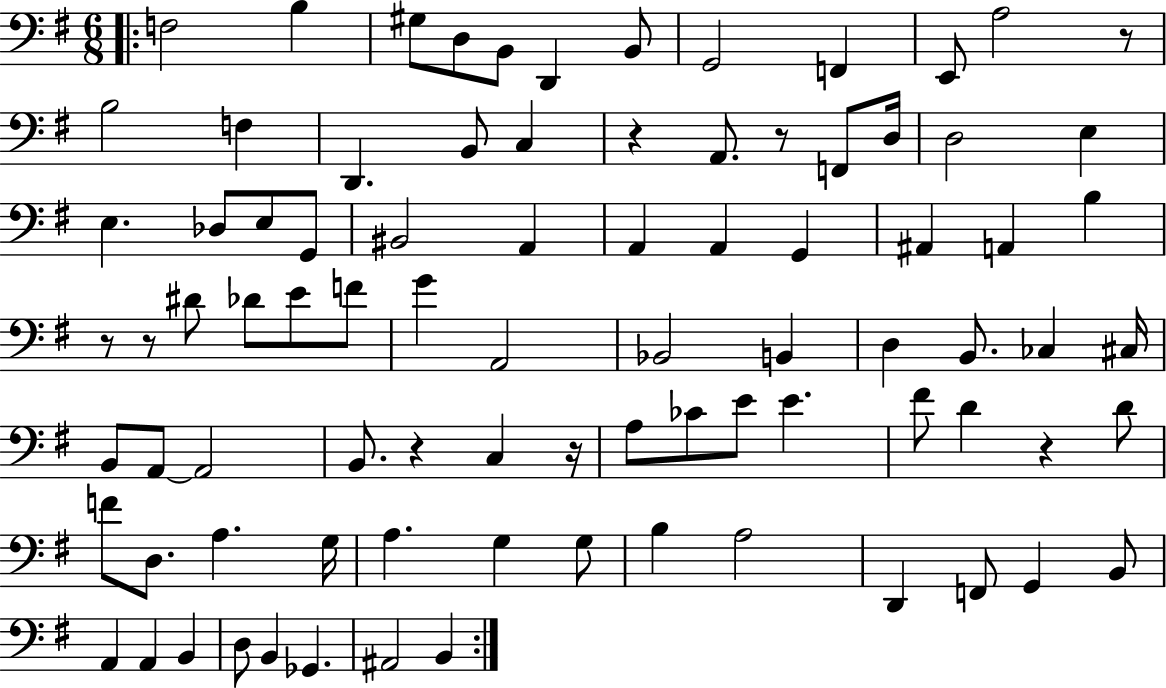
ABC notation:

X:1
T:
M:6/8
L:1/8
K:G clef=bass
|: =F,4 B,2 | ^G, D, B,, D,,2 B,, | G,,4 =F,,2 | E,, A,4 z |
B,4 =F,2 | D,,3 B,, C,2 | z2 A,,3/2 z =F,, D,/2 | D,4 E,2 |
E,3 _D, E, G,, | ^B,,4 A,,2 | A,,2 A,,2 G,,2 | ^A,,2 =A,,2 B,2 |
z z ^D _D E =F | G2 A,,4 | _B,,4 =B,,2 | D,2 B,,3/2 _C,2 ^C,/2 |
B,, A,,- A,,4 | B,,3/2 z2 C,2 z/2 | A, _C E E3 | F D2 z2 D |
=F D,3/2 A,3 G,/2 | A,3 G,2 G, | B,2 A,4 | D,,2 =F,, G,,2 B,, |
A,,2 A,,2 B,,2 | D, B,,2 _G,,3 | ^A,,4 B,,2 :|